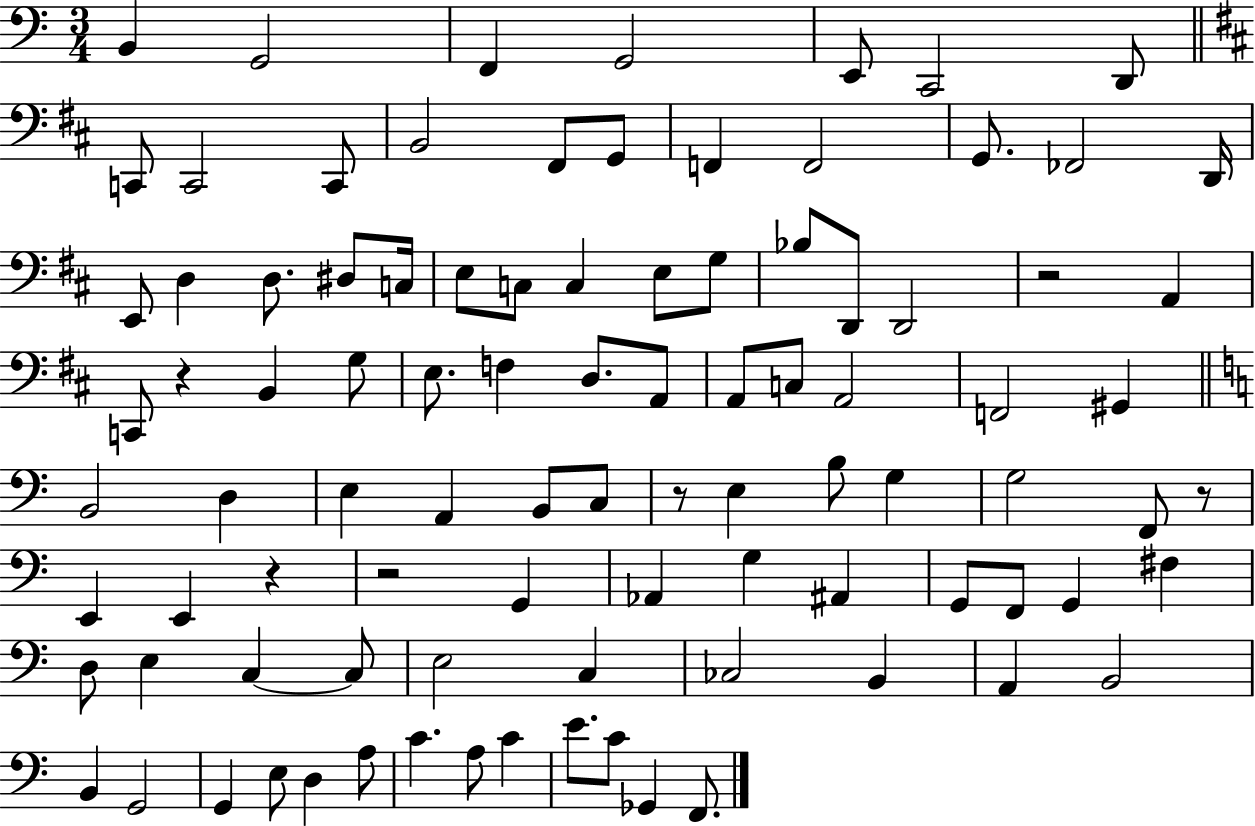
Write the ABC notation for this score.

X:1
T:
M:3/4
L:1/8
K:C clef=bass
B,,2 G,,4 | F,,2 G,,4 | E,, C,,4 D,, ||
K:D clef=bass
=C,, =C,,4 =C,, | B,,4 F,, G,, | =F,,2 =F,,4 | G,,3/2 _F,,4 D,,/2 |
E,, D,2 D,3/2 ^D, =C,/2 | E, =C, =C,2 E, G, | _B, D,, D,,4 | z4 A,,2 |
=C,, z2 B,,2 G, | E,3/2 =F,2 D,3/2 A,, | A,, =C, A,,4 | =F,,4 ^G,,2 ||
K:C clef=bass
B,,4 D,2 | E,2 A,,2 B,, C, | z E,2 B, G,2 | G,4 F,, z |
E,,2 E,,2 z2 | z4 G,,2 | _A,,2 G,2 ^A,,2 | G,, F,, G,,2 ^F,2 |
D, E,2 C,2- C, | E,4 C,2 | _C,4 B,,2 | A,,2 B,,4 |
B,,2 G,,4 | G,,2 E, D,2 A, | C3 A, C2 | E3/2 C _G,,2 F,,3/2 |]